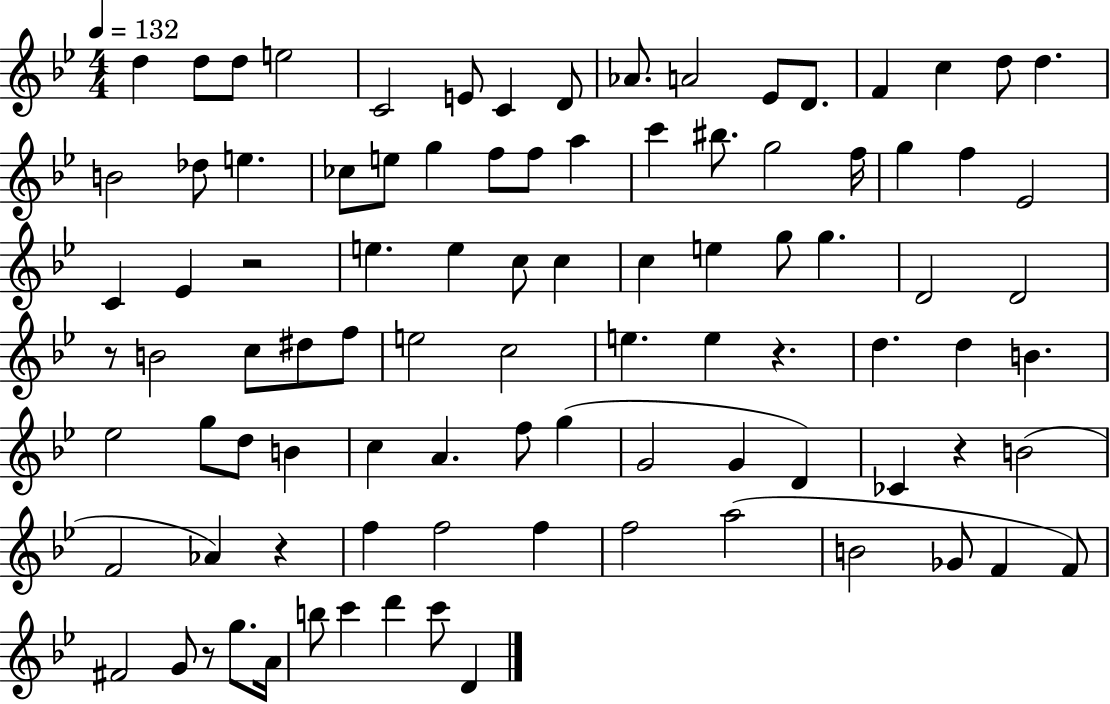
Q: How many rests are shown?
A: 6